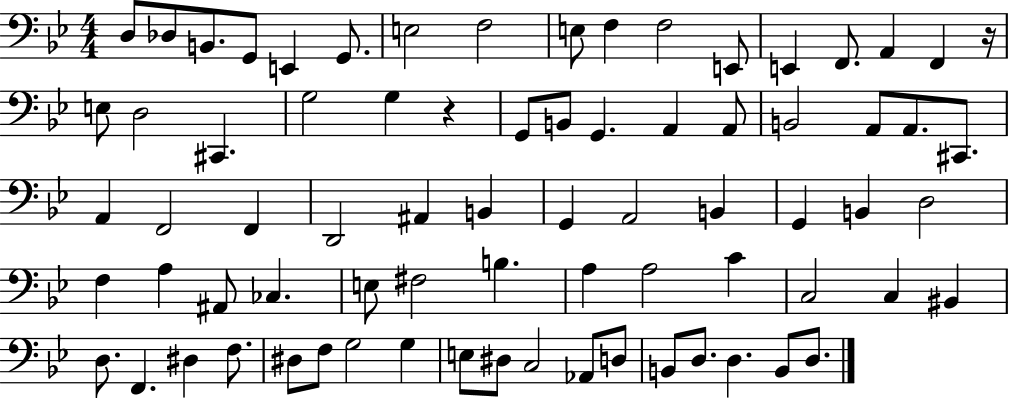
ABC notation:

X:1
T:
M:4/4
L:1/8
K:Bb clef=bass
D, _D, =B,,3/2 G,, =E,,2 G,,3/2 | =E,4 F,4 | =E, F,2 F,4 =E,, | =E,,2 F,,3/2 A,,2 F,,2 z/2 |
=E, D,4 ^C,,3 | G,4 G,2 z2 | G,, =B,, G,,3 A,,2 A,, | =B,,4 A,, A,,3/2 ^C,,3/2 |
A,,2 F,,4 F,,2 | D,,4 ^A,,2 =B,,2 | G,,2 A,,4 =B,,2 | G,,2 =B,,2 D,4 |
F,2 A,2 ^A,, _C,3 | =E, ^F,4 =B,3 | A,2 A,4 C2 | C,4 C,2 ^B,,2 |
D,3/2 F,,3 ^D,2 F,3/2 | ^D, F, G,4 G,2 | =E, ^D, C,4 _A,, =D, | =B,, D,3/2 D,3 =B,, D,3/2 |]